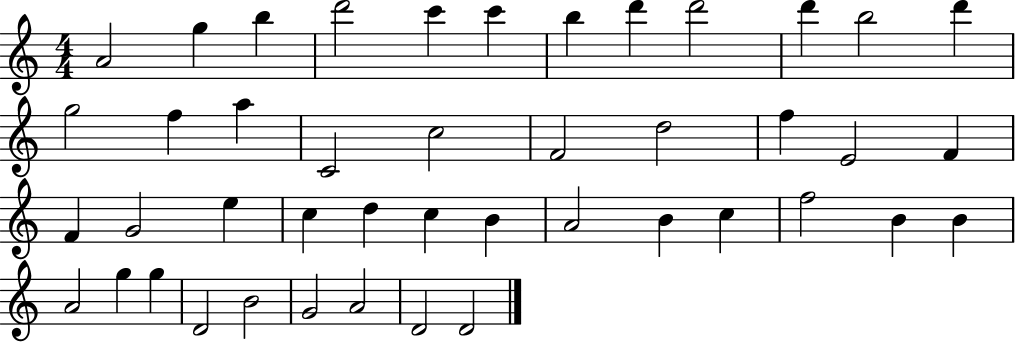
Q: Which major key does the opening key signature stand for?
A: C major